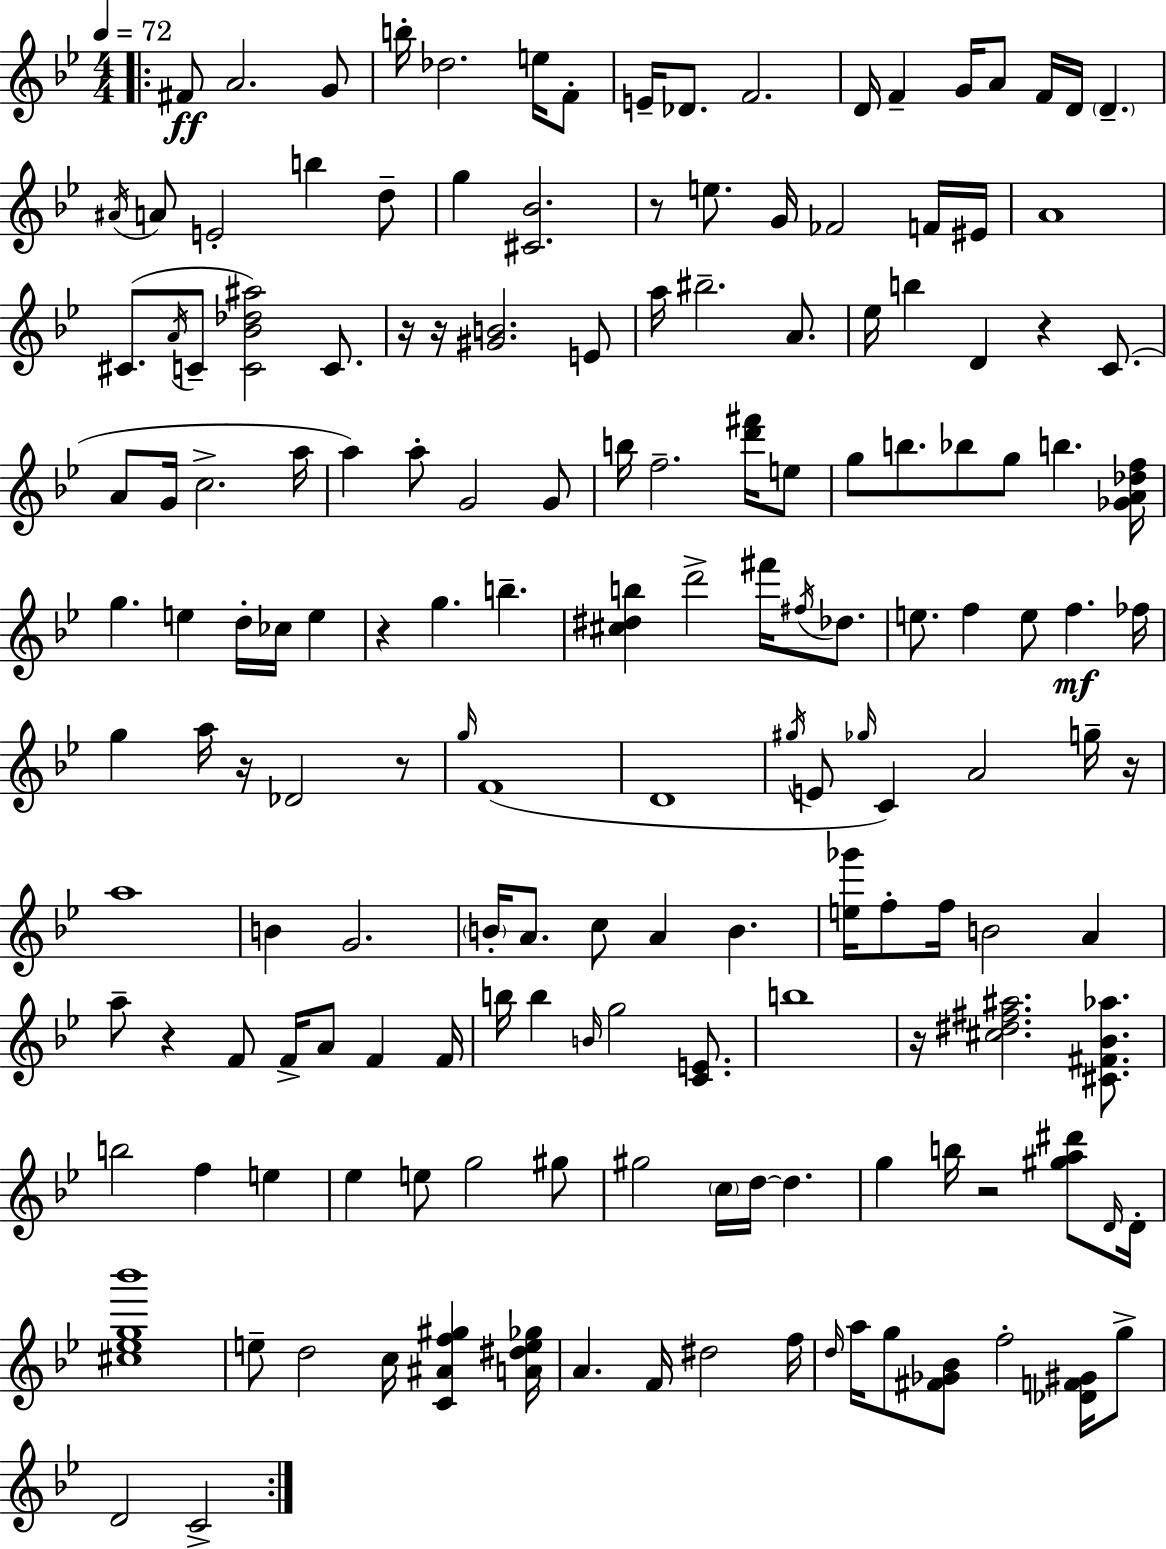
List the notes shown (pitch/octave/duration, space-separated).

F#4/e A4/h. G4/e B5/s Db5/h. E5/s F4/e E4/s Db4/e. F4/h. D4/s F4/q G4/s A4/e F4/s D4/s D4/q. {A#4/s} A4/e E4/h B5/q D5/e G5/q [C#4,Bb4]/h. R/e E5/e. G4/s Fb4/h F4/s E#4/s A4/w C#4/e. {A4/s} C4/e [C4,Bb4,Db5,A#5]/h C4/e. R/s R/s [G#4,B4]/h. E4/e A5/s B#5/h. A4/e. Eb5/s B5/q D4/q R/q C4/e. A4/e G4/s C5/h. A5/s A5/q A5/e G4/h G4/e B5/s F5/h. [D6,F#6]/s E5/e G5/e B5/e. Bb5/e G5/e B5/q. [Gb4,A4,Db5,F5]/s G5/q. E5/q D5/s Cb5/s E5/q R/q G5/q. B5/q. [C#5,D#5,B5]/q D6/h F#6/s {F#5/s} Db5/e. E5/e. F5/q E5/e F5/q. Fb5/s G5/q A5/s R/s Db4/h R/e {G5/s} F4/w D4/w {G#5/s} E4/e {Gb5/s} C4/q A4/h G5/s R/s A5/w B4/q G4/h. B4/s A4/e. C5/e A4/q B4/q. [E5,Gb6]/s F5/e F5/s B4/h A4/q A5/e R/q F4/e F4/s A4/e F4/q F4/s B5/s B5/q {B4/s} G5/h [C4,E4]/e. B5/w R/s [C#5,D#5,F#5,A#5]/h. [C#4,F#4,Bb4,Ab5]/e. B5/h F5/q E5/q Eb5/q E5/e G5/h G#5/e G#5/h C5/s D5/s D5/q. G5/q B5/s R/h [G#5,A5,D#6]/e {D4/s} D4/s [C#5,Eb5,G5,Bb6]/w E5/e D5/h C5/s [C4,A#4,F5,G#5]/q [A4,D#5,E5,Gb5]/s A4/q. F4/s D#5/h F5/s {D5/s} A5/s G5/e [F#4,Gb4,Bb4]/e F5/h [Db4,F4,G#4]/s G5/e D4/h C4/h